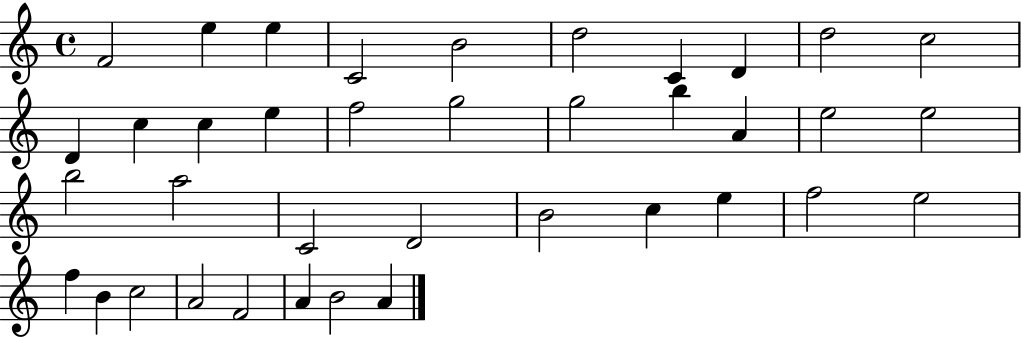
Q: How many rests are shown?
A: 0